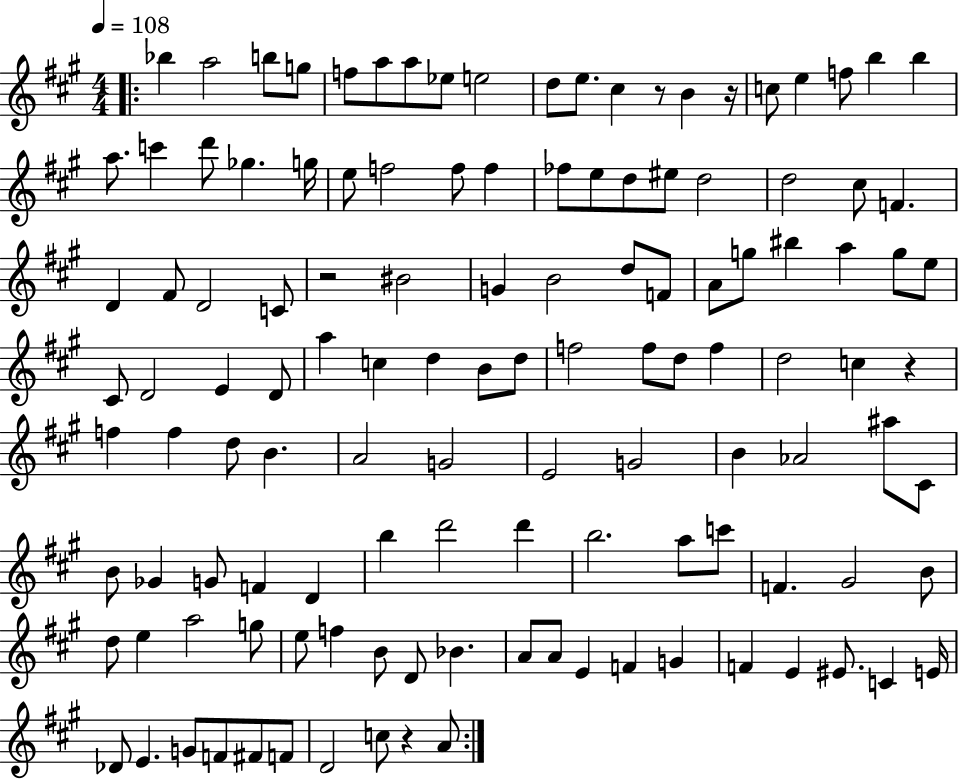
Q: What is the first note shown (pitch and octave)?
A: Bb5